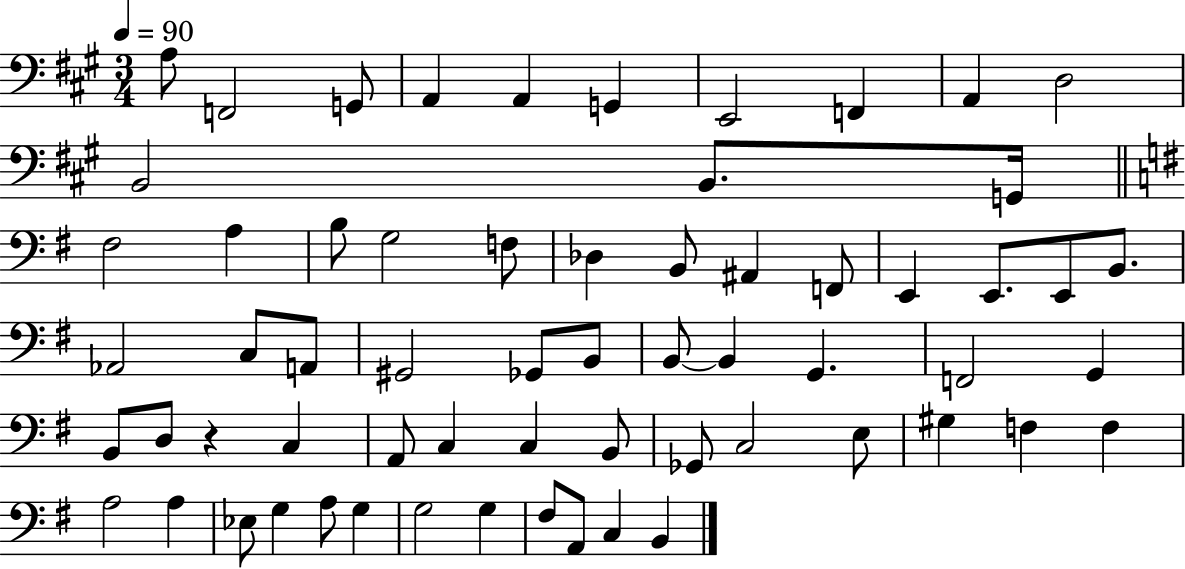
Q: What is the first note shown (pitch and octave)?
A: A3